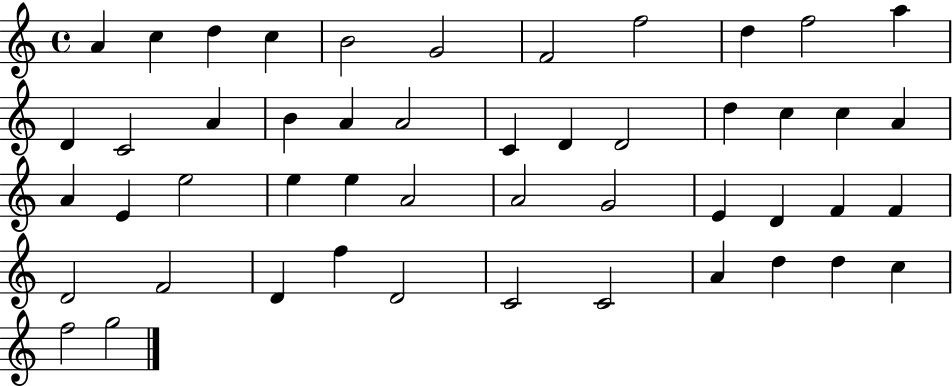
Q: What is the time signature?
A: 4/4